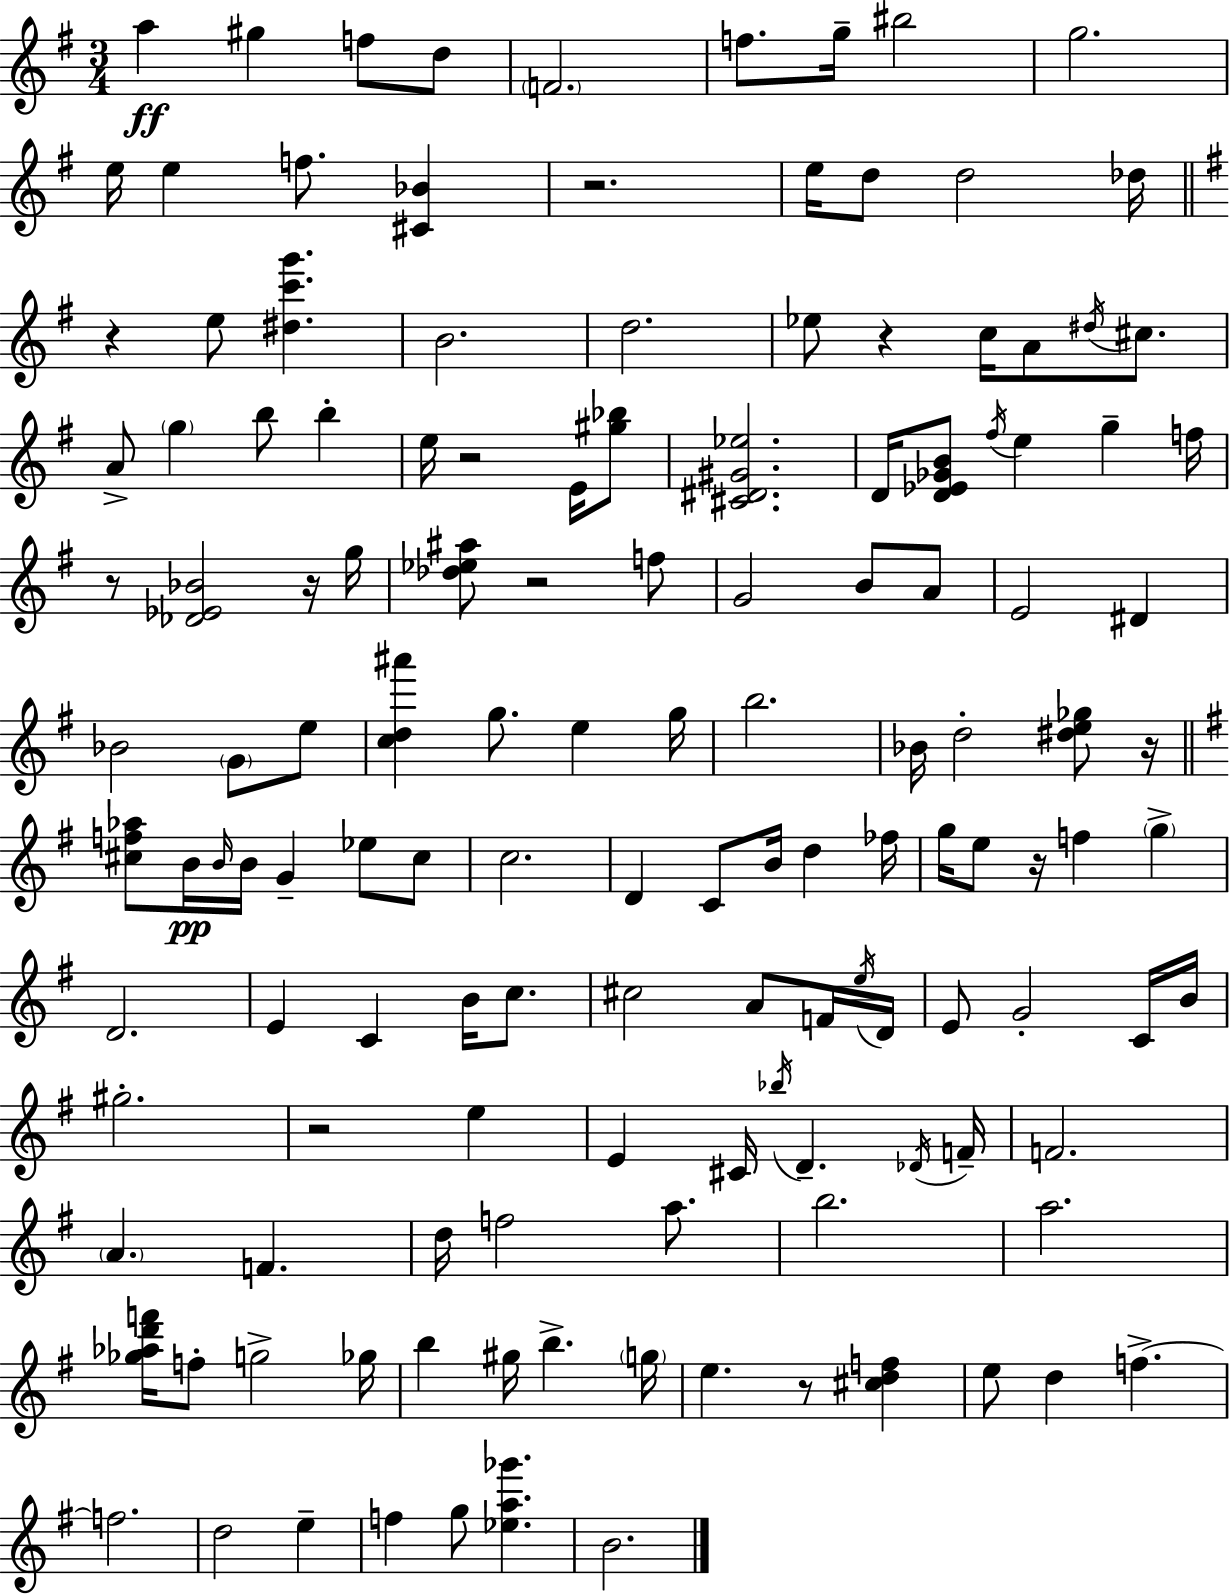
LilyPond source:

{
  \clef treble
  \numericTimeSignature
  \time 3/4
  \key e \minor
  a''4\ff gis''4 f''8 d''8 | \parenthesize f'2. | f''8. g''16-- bis''2 | g''2. | \break e''16 e''4 f''8. <cis' bes'>4 | r2. | e''16 d''8 d''2 des''16 | \bar "||" \break \key g \major r4 e''8 <dis'' c''' g'''>4. | b'2. | d''2. | ees''8 r4 c''16 a'8 \acciaccatura { dis''16 } cis''8. | \break a'8-> \parenthesize g''4 b''8 b''4-. | e''16 r2 e'16 <gis'' bes''>8 | <cis' dis' gis' ees''>2. | d'16 <d' ees' ges' b'>8 \acciaccatura { fis''16 } e''4 g''4-- f''16 | \break r8 <des' ees' bes'>2 r16 g''16 | <des'' ees'' ais''>8 r2 f''8 | g'2 b'8 a'8 | e'2 dis'4 | \break bes'2 \parenthesize g'8 e''8 | <c'' d'' ais'''>4 g''8. e''4 g''16 | b''2. | bes'16 d''2-. <dis'' e'' ges''>8 r16 | \break \bar "||" \break \key g \major <cis'' f'' aes''>8 b'16\pp \grace { b'16 } b'16 g'4-- ees''8 cis''8 | c''2. | d'4 c'8 b'16 d''4 fes''16 | g''16 e''8 r16 f''4 \parenthesize g''4-> | \break d'2. | e'4 c'4 b'16 c''8. | cis''2 a'8 f'16 \acciaccatura { e''16 } d'16 | e'8 g'2-. c'16 b'16 | \break gis''2.-. | r2 e''4 | e'4 cis'16 \acciaccatura { bes''16 } d'4.-- \acciaccatura { des'16 } f'16-- | f'2. | \break \parenthesize a'4. f'4. | d''16 f''2 a''8. | b''2. | a''2. | \break <ges'' aes'' d''' f'''>16 f''8-. g''2-> ges''16 | b''4 gis''16 b''4.-> \parenthesize g''16 | e''4. r8 <cis'' d'' f''>4 | e''8 d''4 f''4.->~ | \break f''2. | d''2 e''4-- | f''4 g''8 <ees'' a'' ges'''>4. | b'2. | \break \bar "|."
}